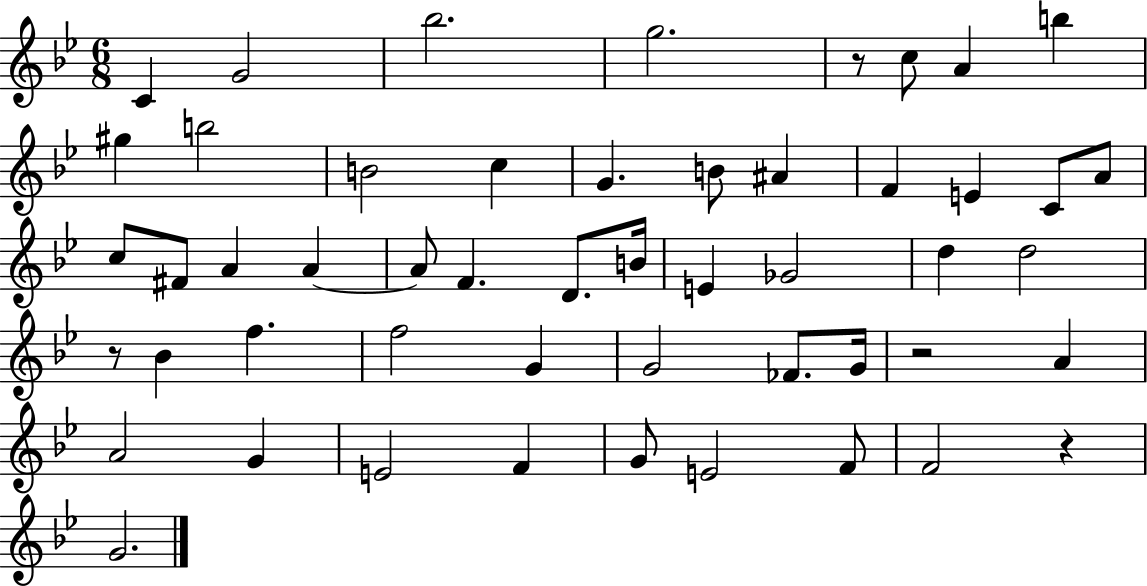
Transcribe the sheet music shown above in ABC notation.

X:1
T:
M:6/8
L:1/8
K:Bb
C2 G4 | b6 | g6 | z c A2 =b2 |
^g2 =b4 | =B4 c2 | G3 =B ^A2 | F2 =E2 C A |
c ^F A2 A2- | A F3 D3/2 =B/2 | =E2 _G4 | d2 d4 |
z B2 f3 | f4 G2 | G4 _F3/2 G/2 | z4 A2 |
A4 G2 | =E4 F2 | G =E4 F | F4 z2 |
G6 |]